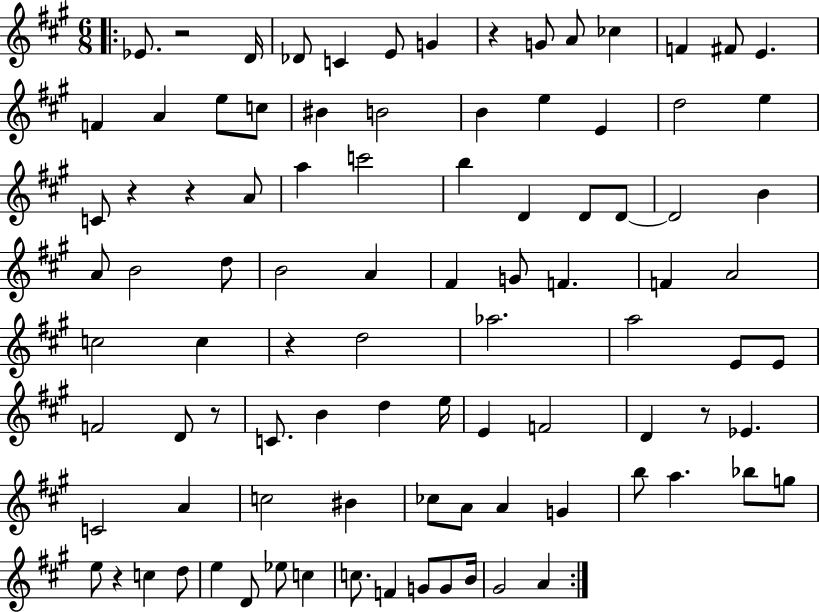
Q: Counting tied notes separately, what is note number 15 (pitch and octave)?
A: E5